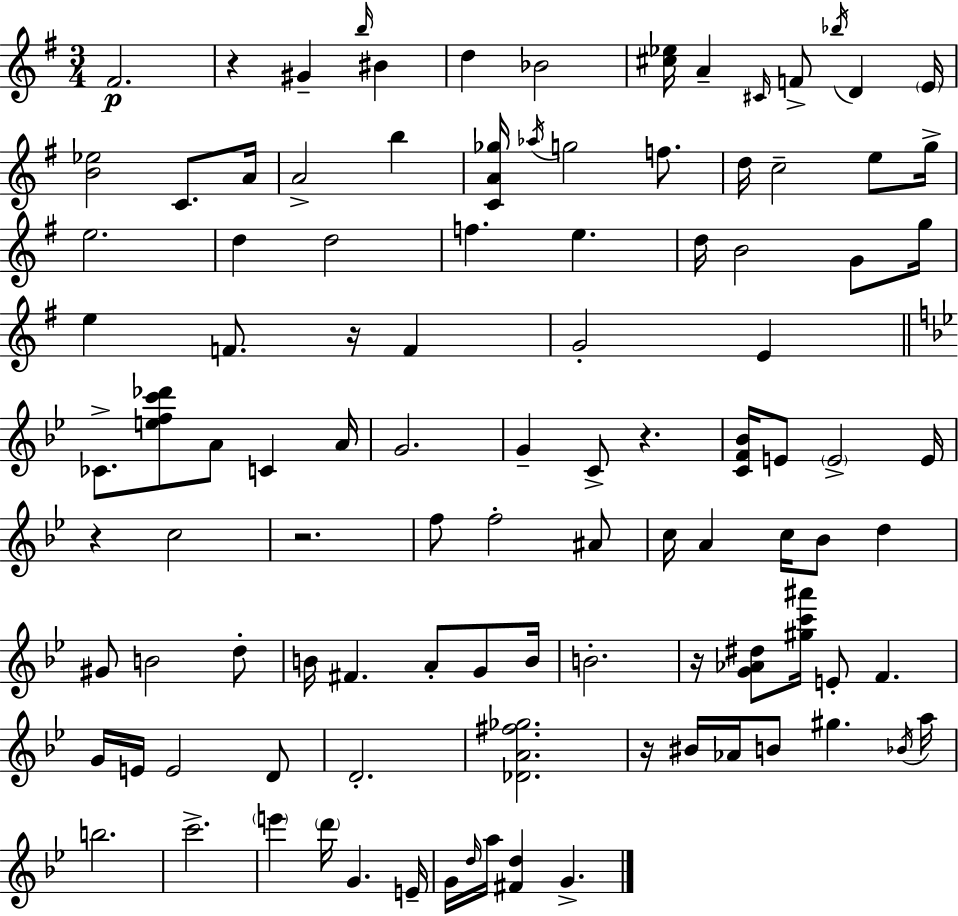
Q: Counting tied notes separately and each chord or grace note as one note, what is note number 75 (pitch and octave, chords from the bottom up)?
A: G4